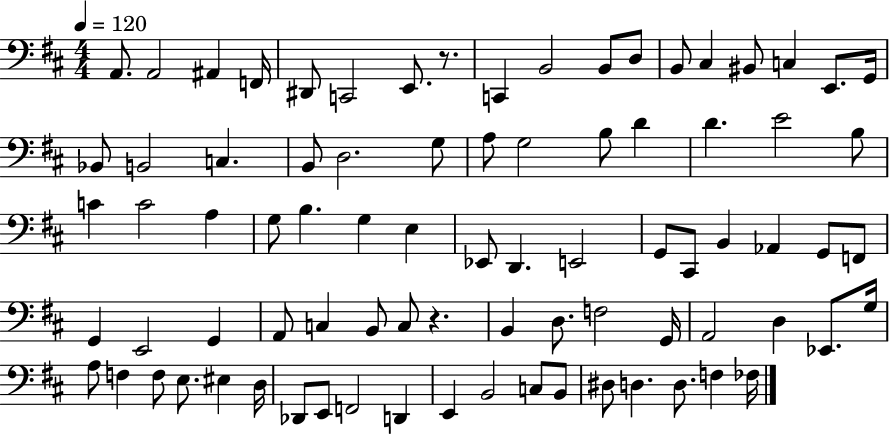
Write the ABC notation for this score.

X:1
T:
M:4/4
L:1/8
Q:1/4=120
K:D clef=bass
A,,3/2 A,,4 ^A,,2 =F,,/2 | ^D,, =C,,4 E,,3/2 z3/2 | =C,,2 B,,4 B,, D, | B,, C,2 ^B,, =C,2 E,,3/2 G,,/2 |
_B,, =B,,4 =C,3 | B,, D,6 G, | A, G,4 B, D2 | D3 E4 B, |
=C2 =C4 A,2 | G, B,3 G,2 E,2 | _E,, D,,3 =E,,4 | G,, C,, B,,2 _A,,2 G,, =F,, |
G,,2 E,,4 G,,2 | A,, =C,2 B,, =C, z3 | B,,2 D,3/2 =F,4 G,,/2 | A,,4 D,2 _E,,3/2 G,/2 |
A, =F,2 =F, E,3/2 ^E,2 D,/2 | _D,, E,, =F,,4 =D,,2 | E,,2 B,,4 =C, B,, | ^D, =D,3 =D,3/2 =F,2 _F,/2 |]